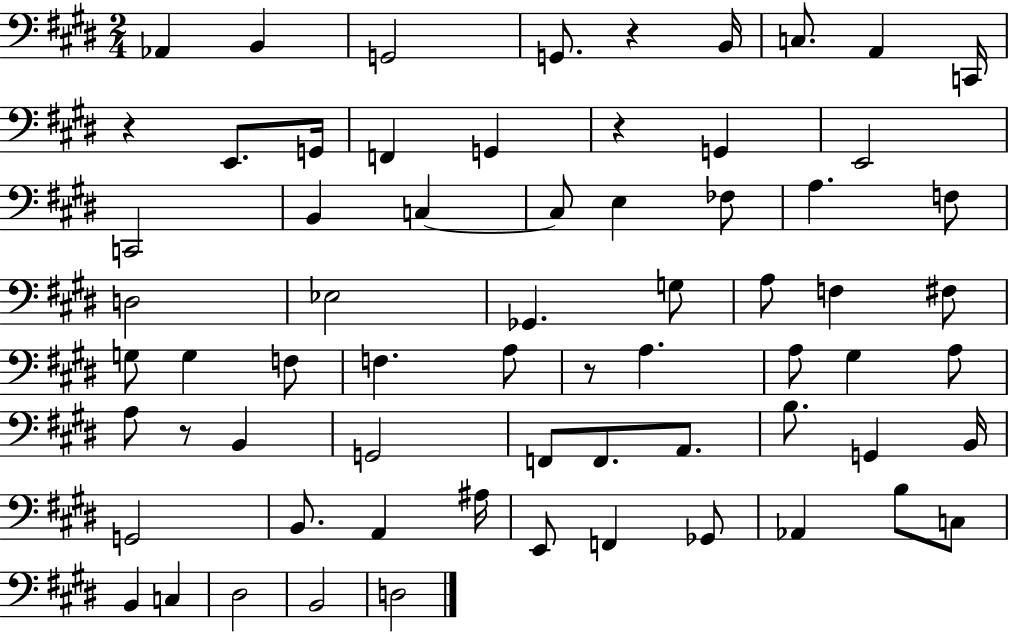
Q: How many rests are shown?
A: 5